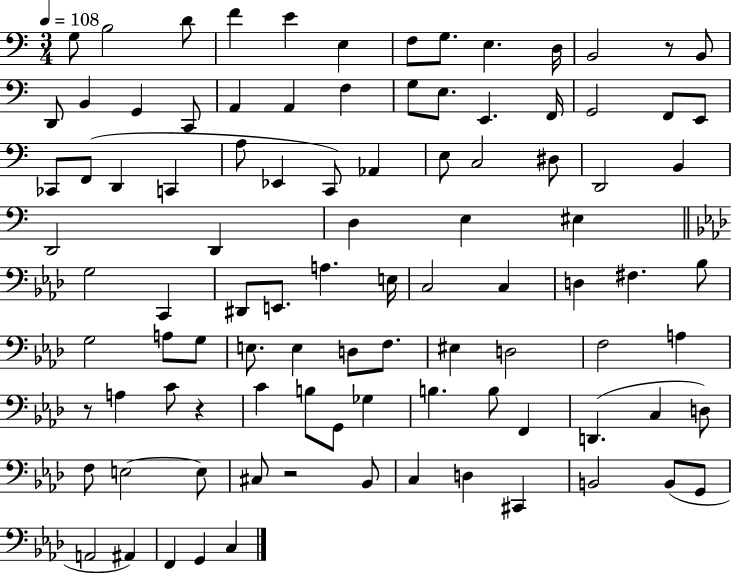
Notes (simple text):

G3/e B3/h D4/e F4/q E4/q E3/q F3/e G3/e. E3/q. D3/s B2/h R/e B2/e D2/e B2/q G2/q C2/e A2/q A2/q F3/q G3/e E3/e. E2/q. F2/s G2/h F2/e E2/e Cb2/e F2/e D2/q C2/q A3/e Eb2/q C2/e Ab2/q E3/e C3/h D#3/e D2/h B2/q D2/h D2/q D3/q E3/q E#3/q G3/h C2/q D#2/e E2/e. A3/q. E3/s C3/h C3/q D3/q F#3/q. Bb3/e G3/h A3/e G3/e E3/e. E3/q D3/e F3/e. E#3/q D3/h F3/h A3/q R/e A3/q C4/e R/q C4/q B3/e G2/e Gb3/q B3/q. B3/e F2/q D2/q. C3/q D3/e F3/e E3/h E3/e C#3/e R/h Bb2/e C3/q D3/q C#2/q B2/h B2/e G2/e A2/h A#2/q F2/q G2/q C3/q